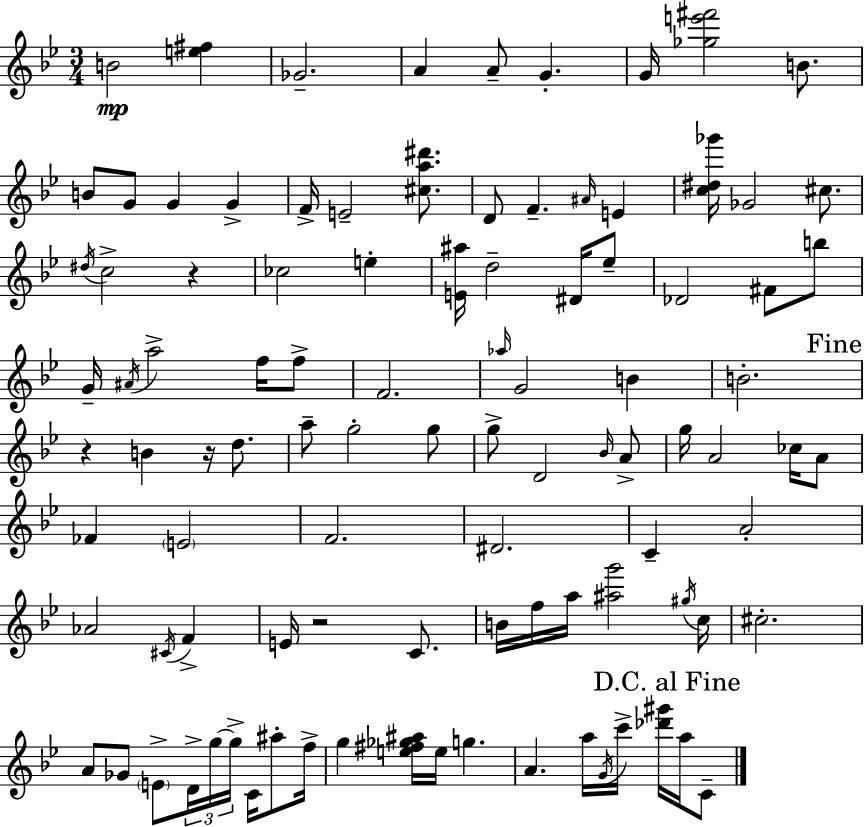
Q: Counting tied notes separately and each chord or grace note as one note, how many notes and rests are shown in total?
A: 99